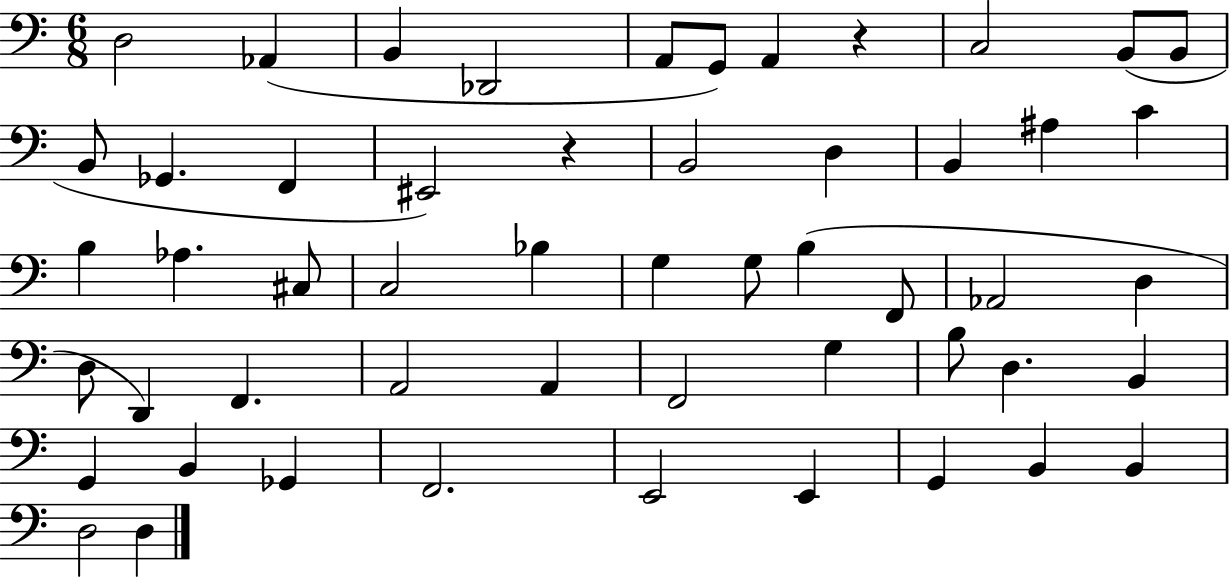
{
  \clef bass
  \numericTimeSignature
  \time 6/8
  \key c \major
  d2 aes,4( | b,4 des,2 | a,8 g,8) a,4 r4 | c2 b,8( b,8 | \break b,8 ges,4. f,4 | eis,2) r4 | b,2 d4 | b,4 ais4 c'4 | \break b4 aes4. cis8 | c2 bes4 | g4 g8 b4( f,8 | aes,2 d4 | \break d8 d,4) f,4. | a,2 a,4 | f,2 g4 | b8 d4. b,4 | \break g,4 b,4 ges,4 | f,2. | e,2 e,4 | g,4 b,4 b,4 | \break d2 d4 | \bar "|."
}